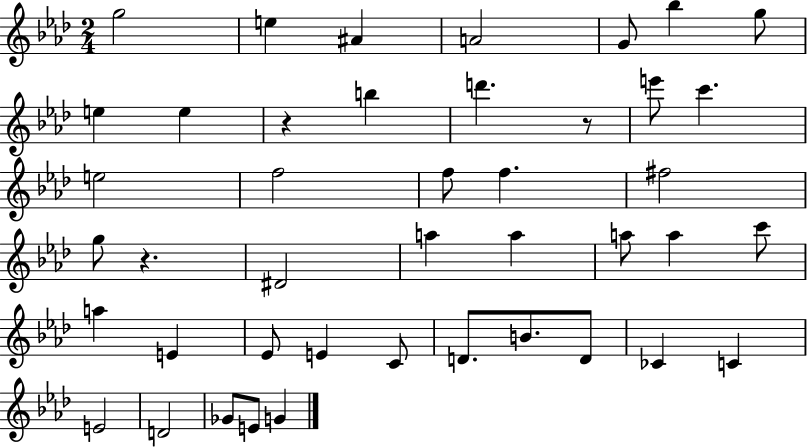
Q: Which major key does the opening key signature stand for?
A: Ab major